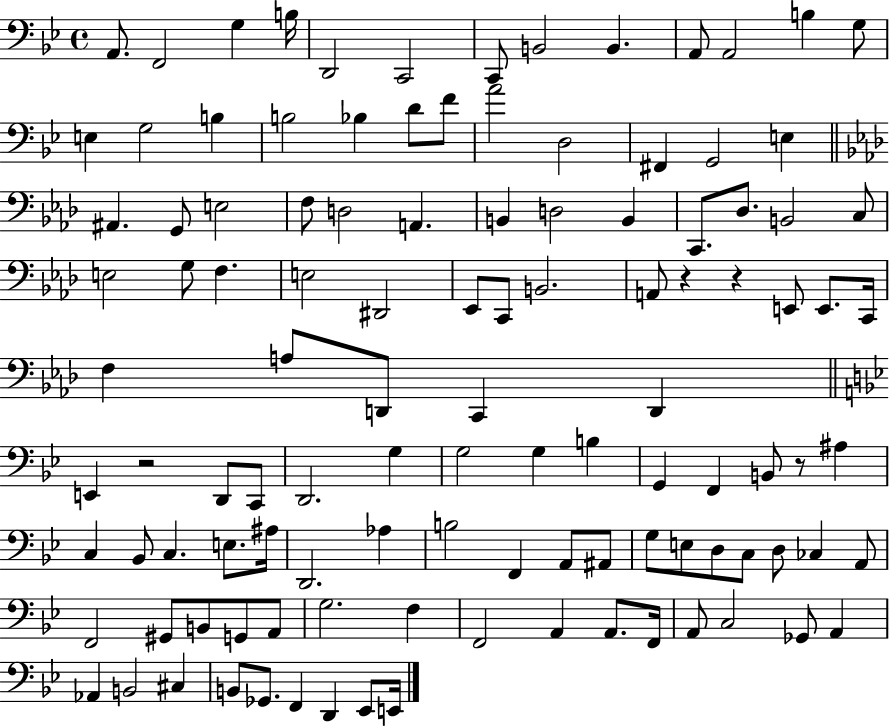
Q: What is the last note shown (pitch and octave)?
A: E2